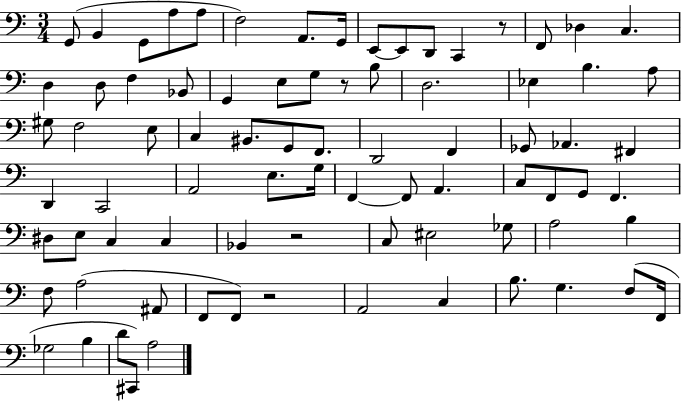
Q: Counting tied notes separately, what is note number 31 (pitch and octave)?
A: C3